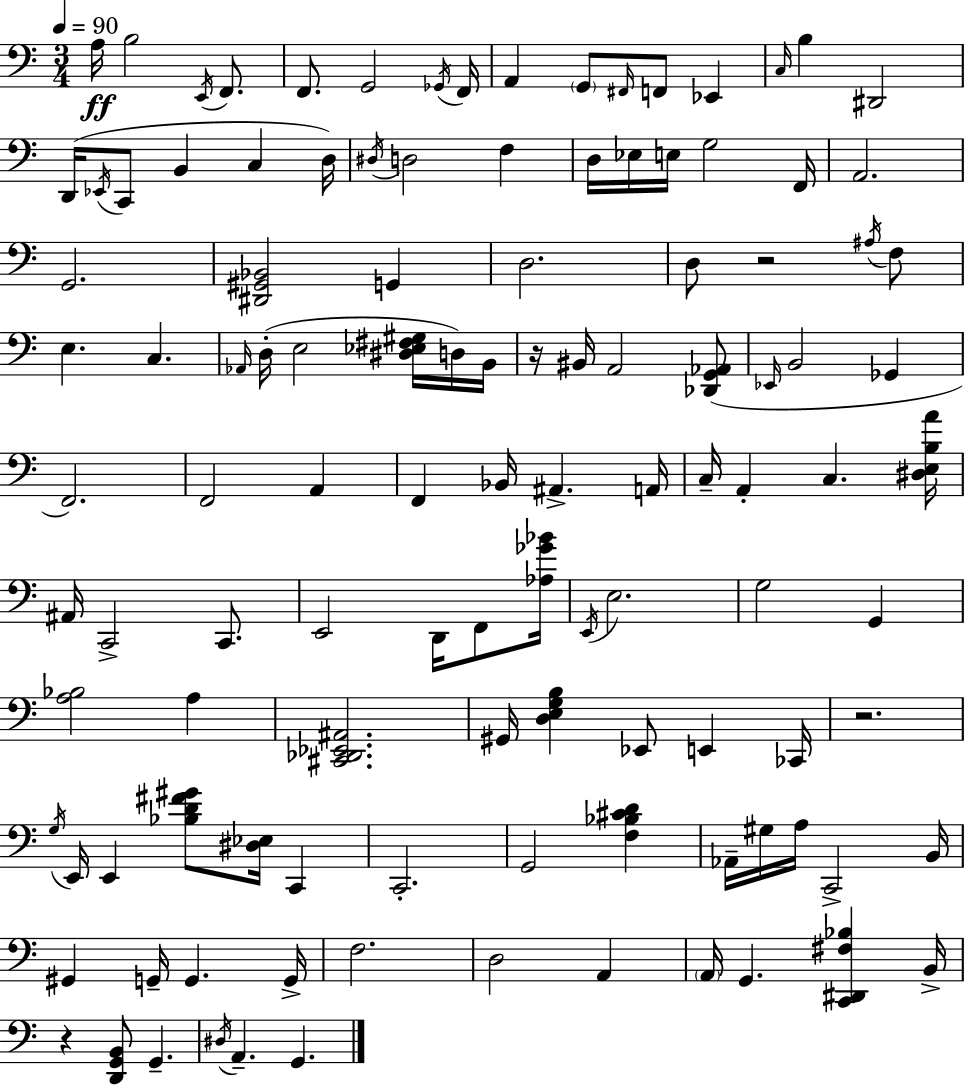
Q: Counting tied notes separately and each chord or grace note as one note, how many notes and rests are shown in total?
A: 116